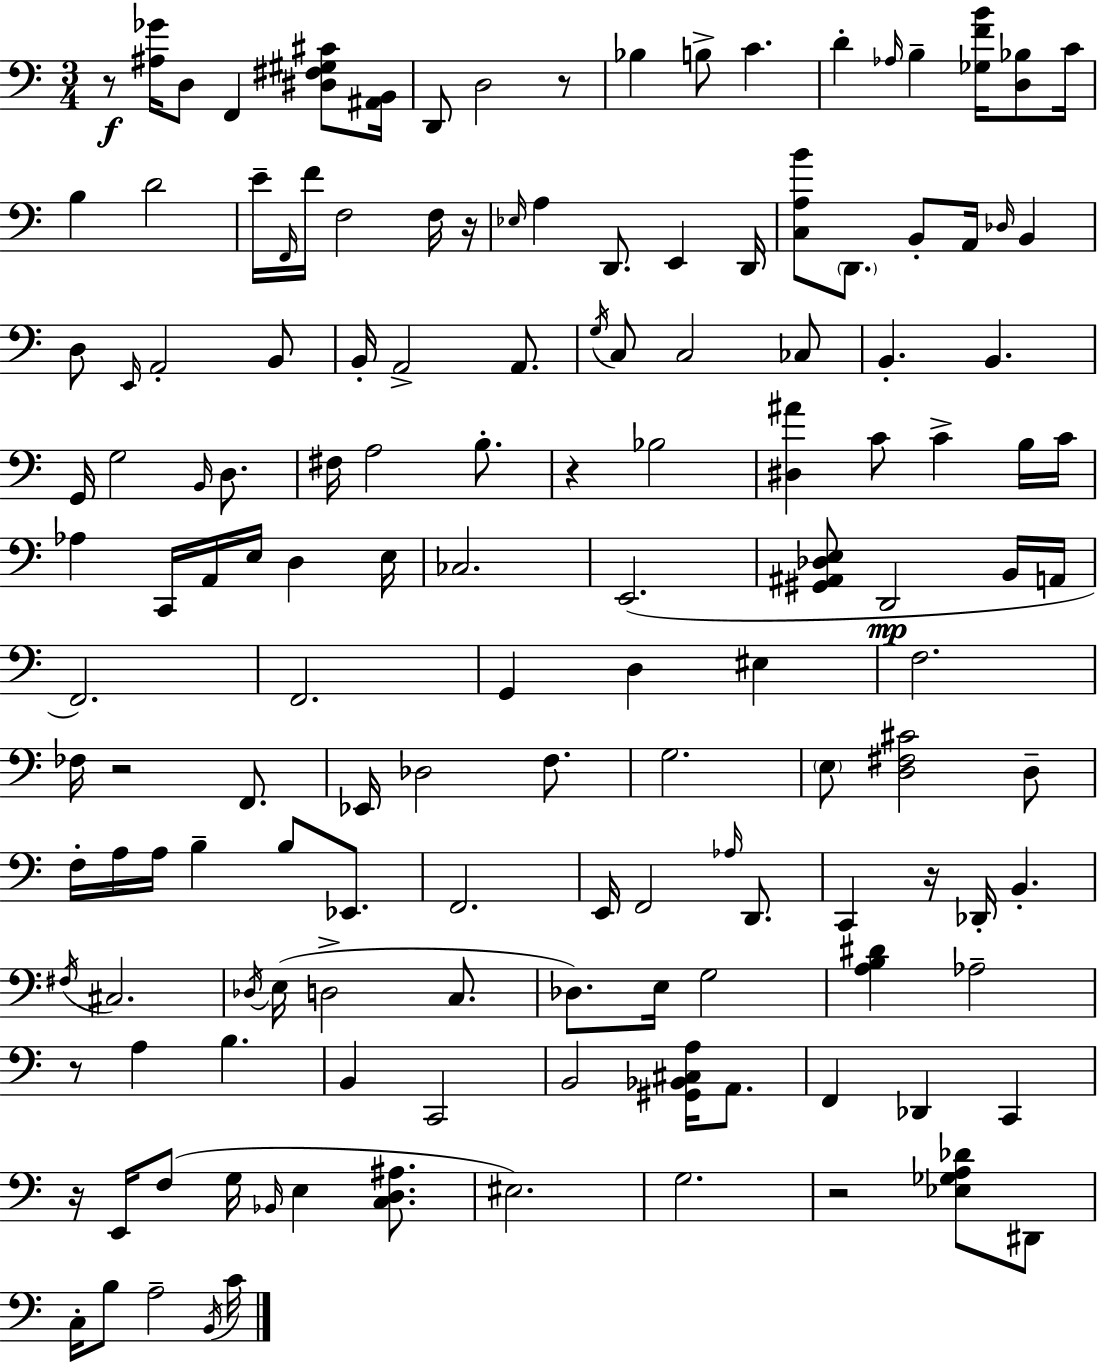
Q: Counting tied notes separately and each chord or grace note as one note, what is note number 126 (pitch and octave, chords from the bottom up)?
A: Bb2